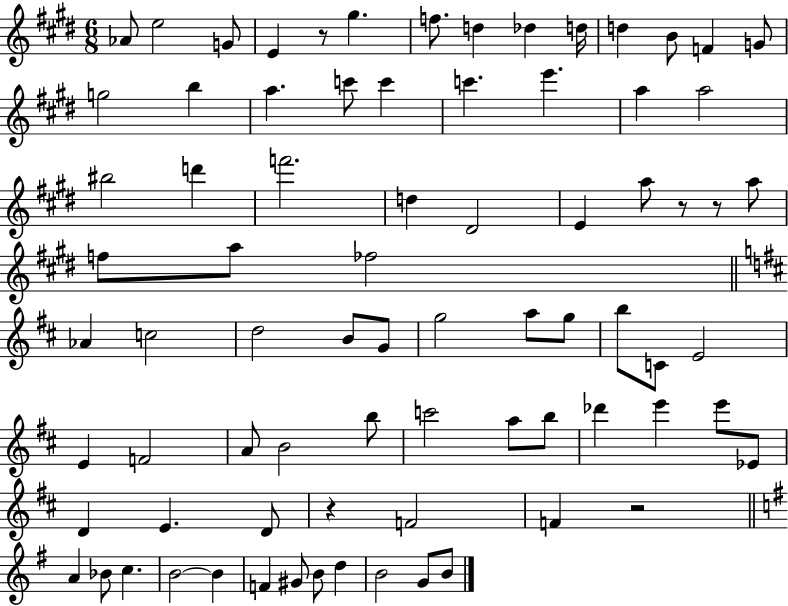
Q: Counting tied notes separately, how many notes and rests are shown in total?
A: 78